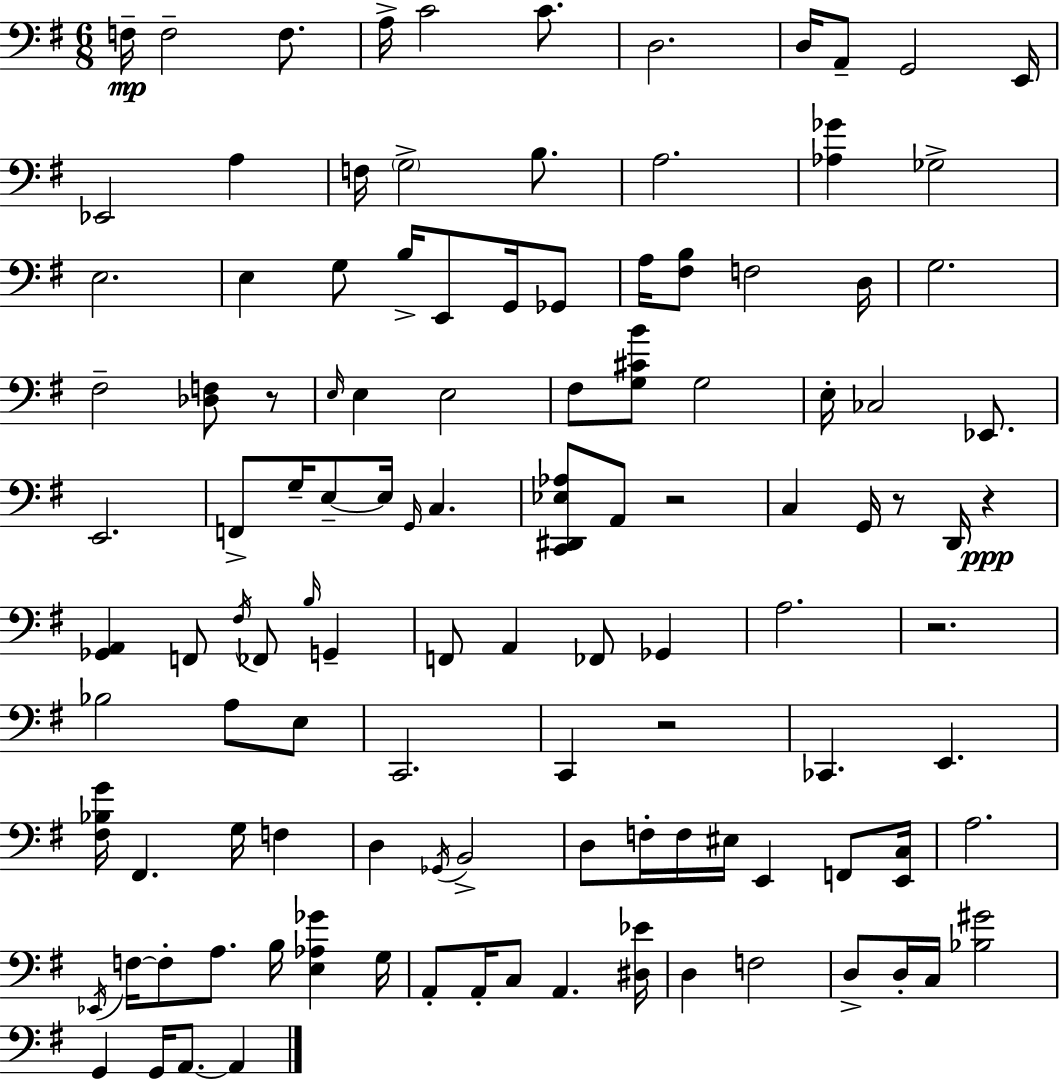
F3/s F3/h F3/e. A3/s C4/h C4/e. D3/h. D3/s A2/e G2/h E2/s Eb2/h A3/q F3/s G3/h B3/e. A3/h. [Ab3,Gb4]/q Gb3/h E3/h. E3/q G3/e B3/s E2/e G2/s Gb2/e A3/s [F#3,B3]/e F3/h D3/s G3/h. F#3/h [Db3,F3]/e R/e {E3/s} E3/q E3/h F#3/e [G3,C#4,B4]/e G3/h E3/s Cb3/h Eb2/e. E2/h. F2/e G3/s E3/e E3/s {G2/s} C3/q. [C2,D#2,Eb3,Ab3]/e A2/e R/h C3/q G2/s R/e D2/s R/q [Gb2,A2]/q F2/e {F#3/s} Fb2/e {B3/s} G2/q F2/e A2/q Fb2/e Gb2/q A3/h. R/h. Bb3/h A3/e E3/e C2/h. C2/q R/h Cb2/q. E2/q. [F#3,Bb3,G4]/s F#2/q. G3/s F3/q D3/q {Gb2/s} B2/h D3/e F3/s F3/s E#3/s E2/q F2/e [E2,C3]/s A3/h. {Eb2/s} F3/s F3/e A3/e. B3/s [E3,Ab3,Gb4]/q G3/s A2/e A2/s C3/e A2/q. [D#3,Eb4]/s D3/q F3/h D3/e D3/s C3/s [Bb3,G#4]/h G2/q G2/s A2/e. A2/q